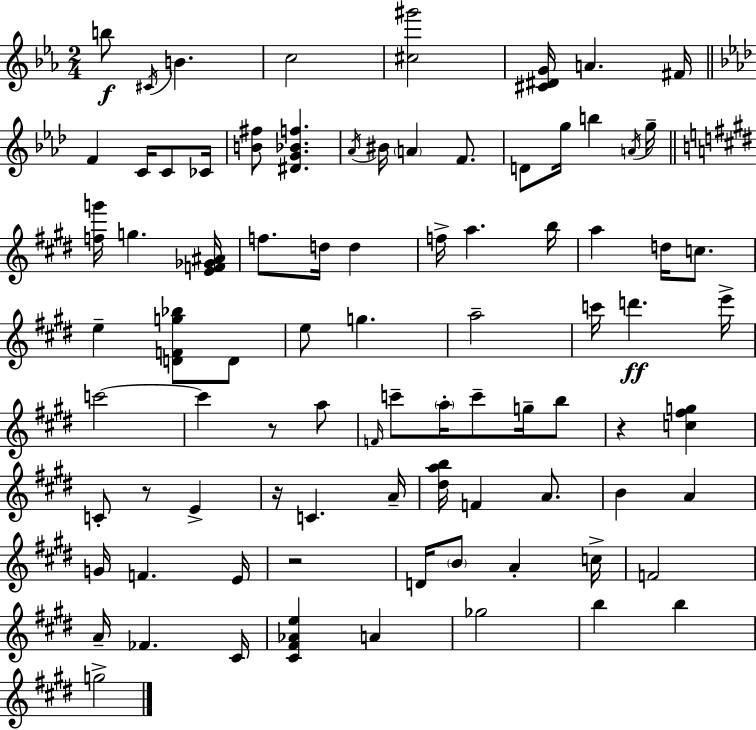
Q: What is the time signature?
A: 2/4